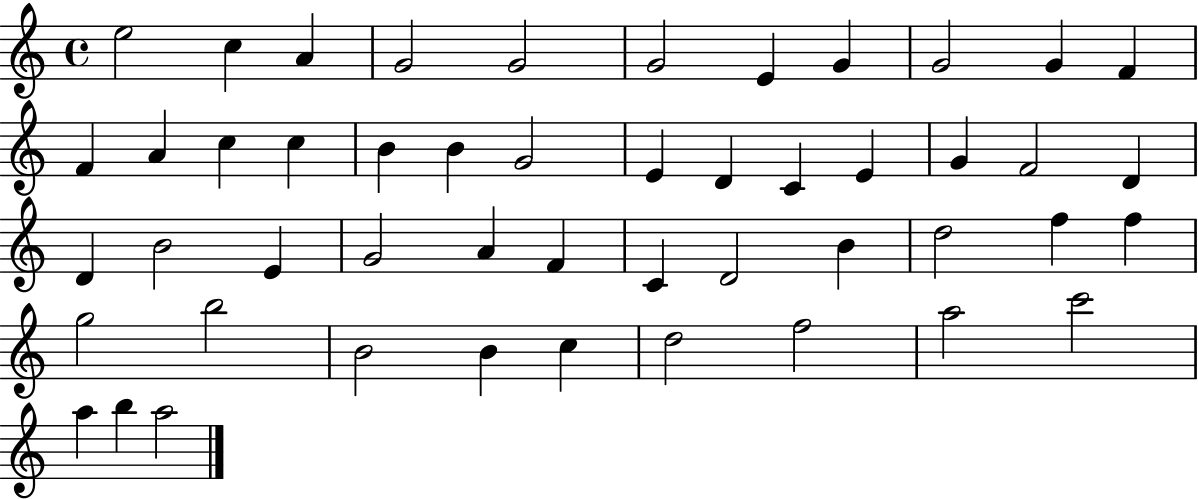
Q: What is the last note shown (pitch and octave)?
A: A5